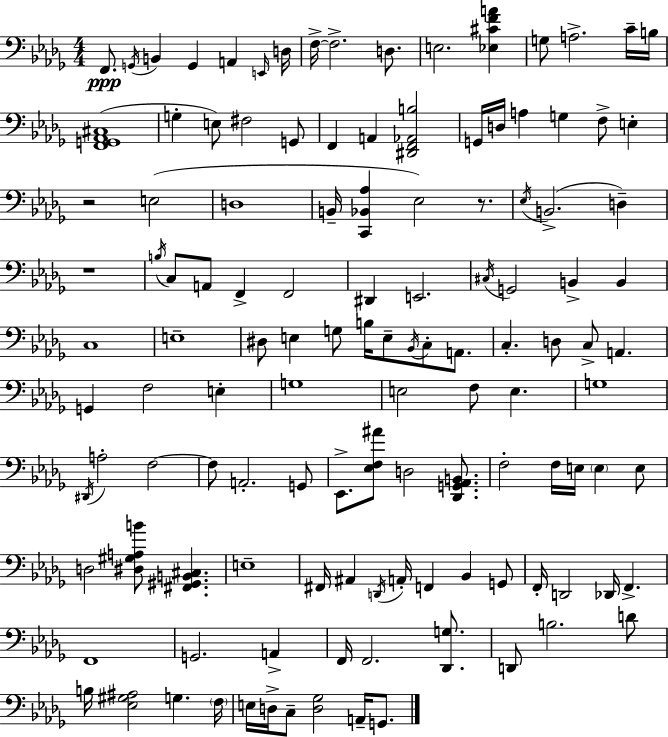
{
  \clef bass
  \numericTimeSignature
  \time 4/4
  \key bes \minor
  f,8.\ppp \acciaccatura { g,16 } b,4 g,4 a,4 \grace { e,16 } d16 | f16->~ f2.-> d8. | e2. <ees cis' f' a'>4 | g8 a2.-> c'16-- b16 | \break <f, g, aes, cis>1( | g4-. e8) fis2 g,8 | f,4 a,4 <dis, f, aes, b>2 | g,16 d16 a4 g4 f8-> e4-. | \break r2 e2( | d1 | b,16-- <c, bes, aes>4 ees2) r8. | \acciaccatura { ees16 }( b,2.-> d4--) | \break r1 | \acciaccatura { b16 } c8 a,8 f,4-> f,2 | dis,4 e,2. | \acciaccatura { cis16 } g,2 b,4-> b,4 | \break c1 | e1-- | dis8 e4 g8 b16 e8-- \acciaccatura { bes,16 } c8-. a,8. | c4.-. d8 c8-> a,4. | \break g,4 f2 e4-. | g1 | e2 f8 e4. | g1 | \break \acciaccatura { dis,16 } a2-. f2~ | f8 a,2.-. g,8 | ees,8.-> <ees f ais'>8 d2 <des, g, aes, b,>8. | f2-. f16 e16 \parenthesize e4 e8 | \break d2 <dis gis a b'>8 <fis, gis, b, cis>4. | e1-- | fis,16 ais,4 \acciaccatura { d,16 } a,16-. f,4 bes,4 g,8 | f,16-. d,2 des,16 f,4.-> | \break f,1 | g,2. a,4-> | f,16 f,2. <des, g>8. | d,8 b2. d'8 | \break b16 <ees gis ais>2 g4. \parenthesize f16 | e16 d16-> c8-- <d ges>2 a,16-- g,8. | \bar "|."
}